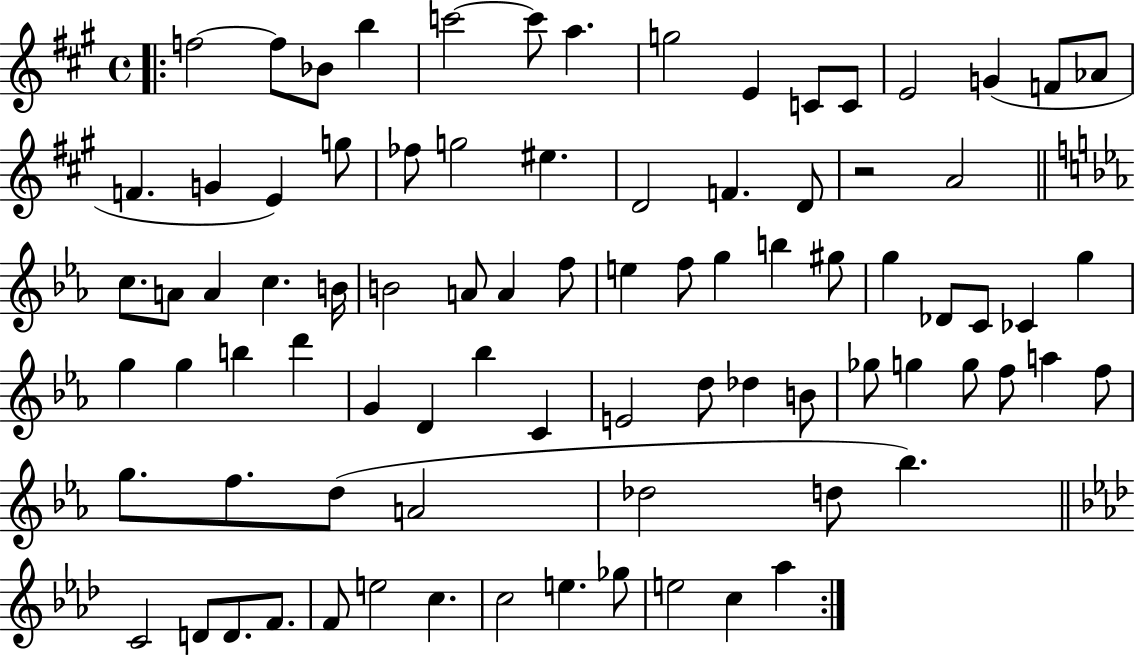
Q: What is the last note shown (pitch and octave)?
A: Ab5